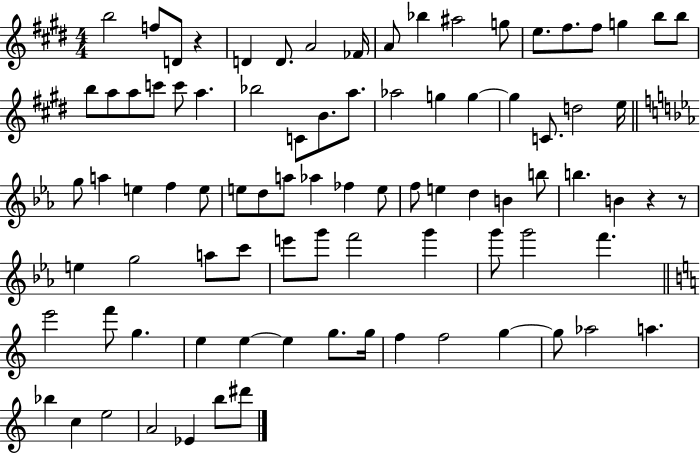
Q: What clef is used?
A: treble